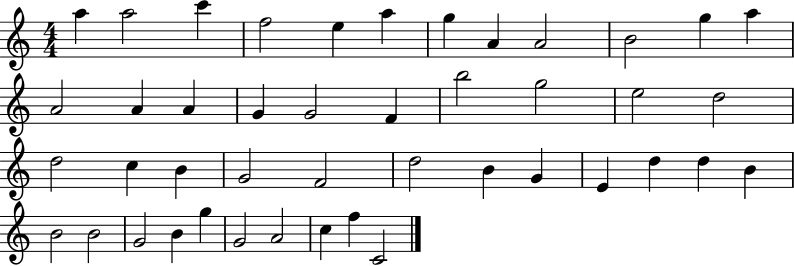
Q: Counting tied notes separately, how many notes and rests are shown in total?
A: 44